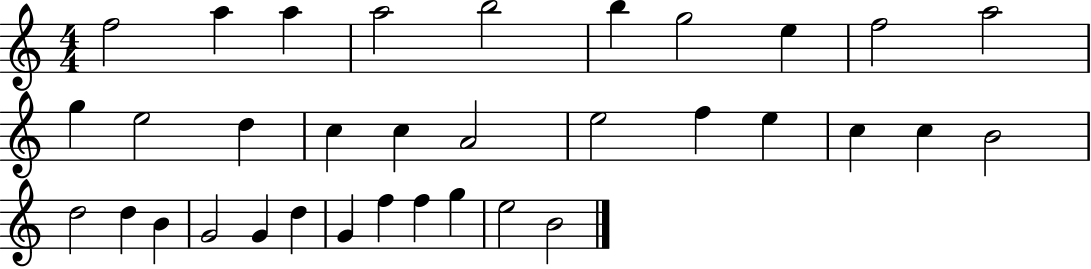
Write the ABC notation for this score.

X:1
T:
M:4/4
L:1/8
K:C
f4 a2 a2 | a4 b4 | b2 g4 e2 | f4 a4 |
g2 e4 d2 | c2 c2 A4 | e4 f2 e2 | c2 c2 B4 |
d4 d2 B2 | G4 G2 d2 | G2 f2 f2 g2 | e4 B4 |]